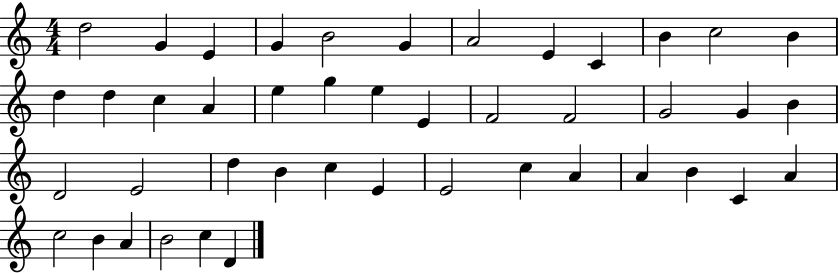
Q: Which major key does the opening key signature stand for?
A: C major